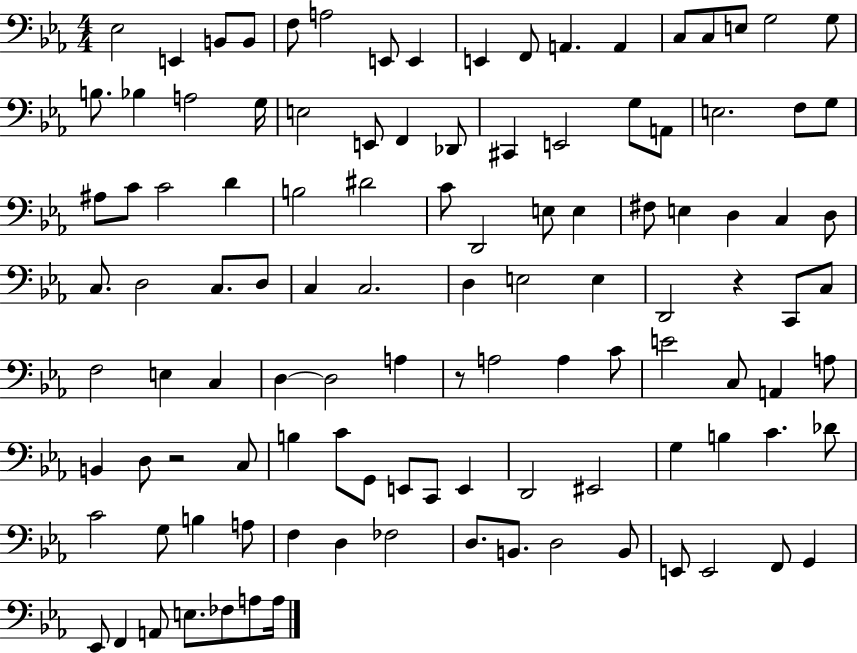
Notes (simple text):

Eb3/h E2/q B2/e B2/e F3/e A3/h E2/e E2/q E2/q F2/e A2/q. A2/q C3/e C3/e E3/e G3/h G3/e B3/e. Bb3/q A3/h G3/s E3/h E2/e F2/q Db2/e C#2/q E2/h G3/e A2/e E3/h. F3/e G3/e A#3/e C4/e C4/h D4/q B3/h D#4/h C4/e D2/h E3/e E3/q F#3/e E3/q D3/q C3/q D3/e C3/e. D3/h C3/e. D3/e C3/q C3/h. D3/q E3/h E3/q D2/h R/q C2/e C3/e F3/h E3/q C3/q D3/q D3/h A3/q R/e A3/h A3/q C4/e E4/h C3/e A2/q A3/e B2/q D3/e R/h C3/e B3/q C4/e G2/e E2/e C2/e E2/q D2/h E#2/h G3/q B3/q C4/q. Db4/e C4/h G3/e B3/q A3/e F3/q D3/q Fb3/h D3/e. B2/e. D3/h B2/e E2/e E2/h F2/e G2/q Eb2/e F2/q A2/e E3/e. Fb3/e A3/e A3/s